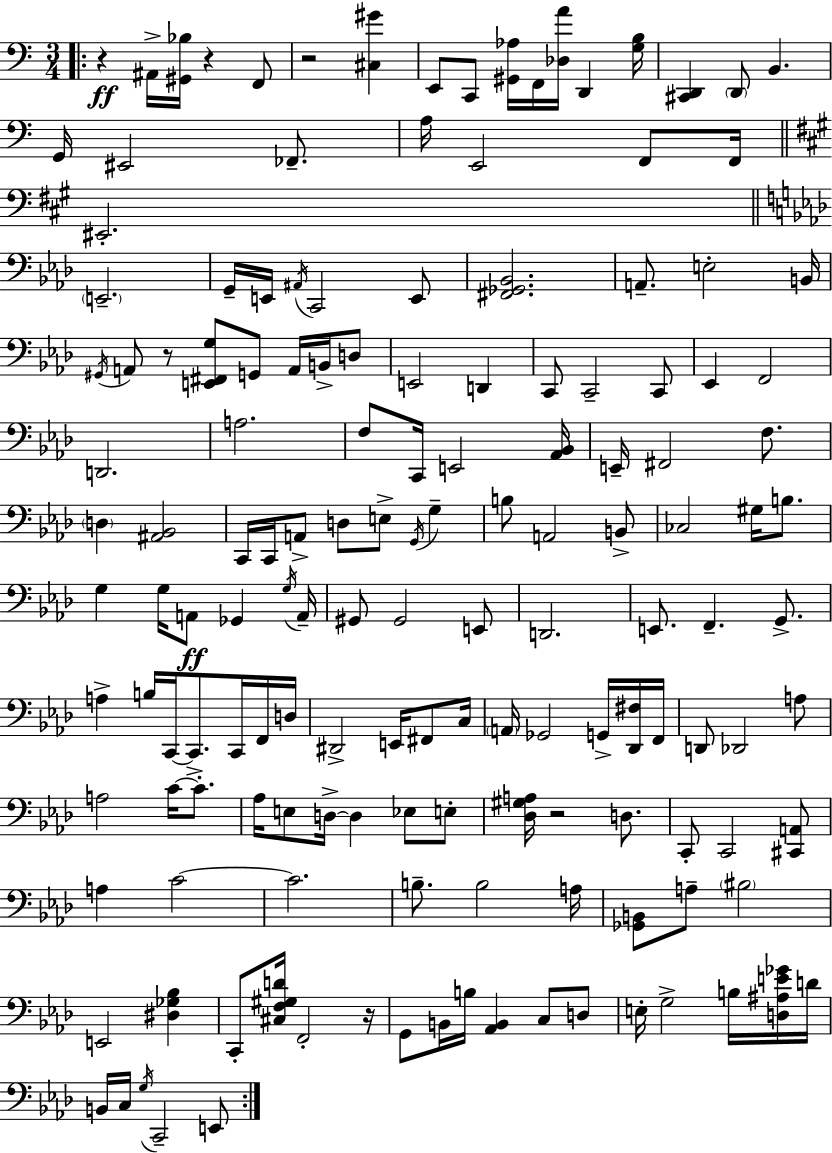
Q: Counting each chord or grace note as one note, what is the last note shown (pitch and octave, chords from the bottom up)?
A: E2